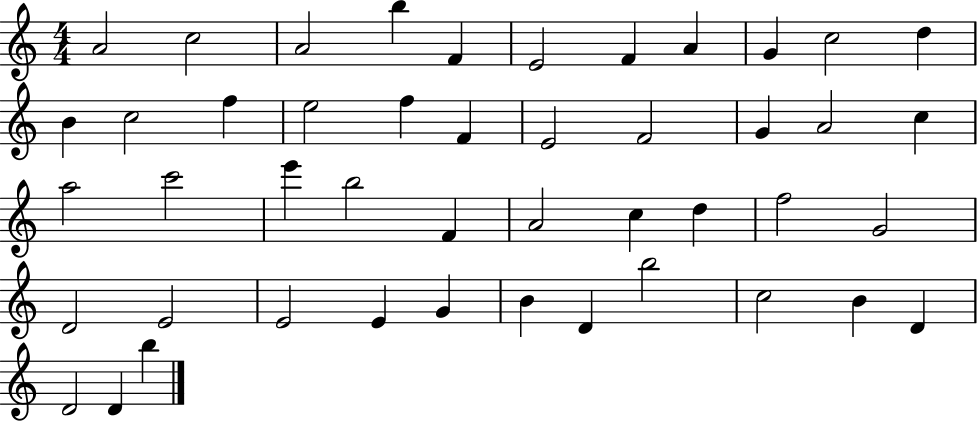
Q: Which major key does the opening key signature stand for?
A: C major